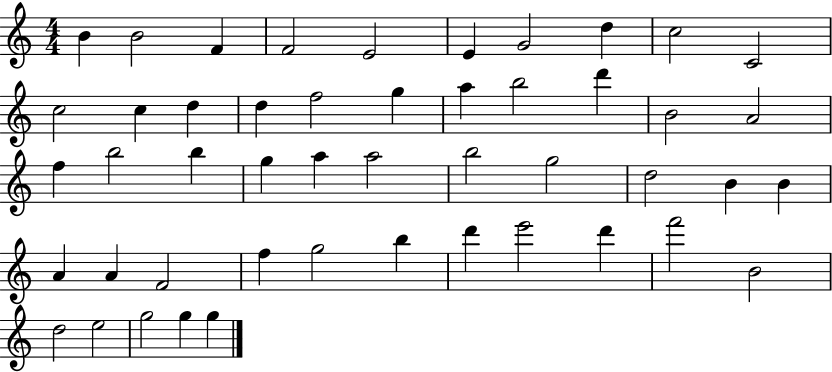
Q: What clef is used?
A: treble